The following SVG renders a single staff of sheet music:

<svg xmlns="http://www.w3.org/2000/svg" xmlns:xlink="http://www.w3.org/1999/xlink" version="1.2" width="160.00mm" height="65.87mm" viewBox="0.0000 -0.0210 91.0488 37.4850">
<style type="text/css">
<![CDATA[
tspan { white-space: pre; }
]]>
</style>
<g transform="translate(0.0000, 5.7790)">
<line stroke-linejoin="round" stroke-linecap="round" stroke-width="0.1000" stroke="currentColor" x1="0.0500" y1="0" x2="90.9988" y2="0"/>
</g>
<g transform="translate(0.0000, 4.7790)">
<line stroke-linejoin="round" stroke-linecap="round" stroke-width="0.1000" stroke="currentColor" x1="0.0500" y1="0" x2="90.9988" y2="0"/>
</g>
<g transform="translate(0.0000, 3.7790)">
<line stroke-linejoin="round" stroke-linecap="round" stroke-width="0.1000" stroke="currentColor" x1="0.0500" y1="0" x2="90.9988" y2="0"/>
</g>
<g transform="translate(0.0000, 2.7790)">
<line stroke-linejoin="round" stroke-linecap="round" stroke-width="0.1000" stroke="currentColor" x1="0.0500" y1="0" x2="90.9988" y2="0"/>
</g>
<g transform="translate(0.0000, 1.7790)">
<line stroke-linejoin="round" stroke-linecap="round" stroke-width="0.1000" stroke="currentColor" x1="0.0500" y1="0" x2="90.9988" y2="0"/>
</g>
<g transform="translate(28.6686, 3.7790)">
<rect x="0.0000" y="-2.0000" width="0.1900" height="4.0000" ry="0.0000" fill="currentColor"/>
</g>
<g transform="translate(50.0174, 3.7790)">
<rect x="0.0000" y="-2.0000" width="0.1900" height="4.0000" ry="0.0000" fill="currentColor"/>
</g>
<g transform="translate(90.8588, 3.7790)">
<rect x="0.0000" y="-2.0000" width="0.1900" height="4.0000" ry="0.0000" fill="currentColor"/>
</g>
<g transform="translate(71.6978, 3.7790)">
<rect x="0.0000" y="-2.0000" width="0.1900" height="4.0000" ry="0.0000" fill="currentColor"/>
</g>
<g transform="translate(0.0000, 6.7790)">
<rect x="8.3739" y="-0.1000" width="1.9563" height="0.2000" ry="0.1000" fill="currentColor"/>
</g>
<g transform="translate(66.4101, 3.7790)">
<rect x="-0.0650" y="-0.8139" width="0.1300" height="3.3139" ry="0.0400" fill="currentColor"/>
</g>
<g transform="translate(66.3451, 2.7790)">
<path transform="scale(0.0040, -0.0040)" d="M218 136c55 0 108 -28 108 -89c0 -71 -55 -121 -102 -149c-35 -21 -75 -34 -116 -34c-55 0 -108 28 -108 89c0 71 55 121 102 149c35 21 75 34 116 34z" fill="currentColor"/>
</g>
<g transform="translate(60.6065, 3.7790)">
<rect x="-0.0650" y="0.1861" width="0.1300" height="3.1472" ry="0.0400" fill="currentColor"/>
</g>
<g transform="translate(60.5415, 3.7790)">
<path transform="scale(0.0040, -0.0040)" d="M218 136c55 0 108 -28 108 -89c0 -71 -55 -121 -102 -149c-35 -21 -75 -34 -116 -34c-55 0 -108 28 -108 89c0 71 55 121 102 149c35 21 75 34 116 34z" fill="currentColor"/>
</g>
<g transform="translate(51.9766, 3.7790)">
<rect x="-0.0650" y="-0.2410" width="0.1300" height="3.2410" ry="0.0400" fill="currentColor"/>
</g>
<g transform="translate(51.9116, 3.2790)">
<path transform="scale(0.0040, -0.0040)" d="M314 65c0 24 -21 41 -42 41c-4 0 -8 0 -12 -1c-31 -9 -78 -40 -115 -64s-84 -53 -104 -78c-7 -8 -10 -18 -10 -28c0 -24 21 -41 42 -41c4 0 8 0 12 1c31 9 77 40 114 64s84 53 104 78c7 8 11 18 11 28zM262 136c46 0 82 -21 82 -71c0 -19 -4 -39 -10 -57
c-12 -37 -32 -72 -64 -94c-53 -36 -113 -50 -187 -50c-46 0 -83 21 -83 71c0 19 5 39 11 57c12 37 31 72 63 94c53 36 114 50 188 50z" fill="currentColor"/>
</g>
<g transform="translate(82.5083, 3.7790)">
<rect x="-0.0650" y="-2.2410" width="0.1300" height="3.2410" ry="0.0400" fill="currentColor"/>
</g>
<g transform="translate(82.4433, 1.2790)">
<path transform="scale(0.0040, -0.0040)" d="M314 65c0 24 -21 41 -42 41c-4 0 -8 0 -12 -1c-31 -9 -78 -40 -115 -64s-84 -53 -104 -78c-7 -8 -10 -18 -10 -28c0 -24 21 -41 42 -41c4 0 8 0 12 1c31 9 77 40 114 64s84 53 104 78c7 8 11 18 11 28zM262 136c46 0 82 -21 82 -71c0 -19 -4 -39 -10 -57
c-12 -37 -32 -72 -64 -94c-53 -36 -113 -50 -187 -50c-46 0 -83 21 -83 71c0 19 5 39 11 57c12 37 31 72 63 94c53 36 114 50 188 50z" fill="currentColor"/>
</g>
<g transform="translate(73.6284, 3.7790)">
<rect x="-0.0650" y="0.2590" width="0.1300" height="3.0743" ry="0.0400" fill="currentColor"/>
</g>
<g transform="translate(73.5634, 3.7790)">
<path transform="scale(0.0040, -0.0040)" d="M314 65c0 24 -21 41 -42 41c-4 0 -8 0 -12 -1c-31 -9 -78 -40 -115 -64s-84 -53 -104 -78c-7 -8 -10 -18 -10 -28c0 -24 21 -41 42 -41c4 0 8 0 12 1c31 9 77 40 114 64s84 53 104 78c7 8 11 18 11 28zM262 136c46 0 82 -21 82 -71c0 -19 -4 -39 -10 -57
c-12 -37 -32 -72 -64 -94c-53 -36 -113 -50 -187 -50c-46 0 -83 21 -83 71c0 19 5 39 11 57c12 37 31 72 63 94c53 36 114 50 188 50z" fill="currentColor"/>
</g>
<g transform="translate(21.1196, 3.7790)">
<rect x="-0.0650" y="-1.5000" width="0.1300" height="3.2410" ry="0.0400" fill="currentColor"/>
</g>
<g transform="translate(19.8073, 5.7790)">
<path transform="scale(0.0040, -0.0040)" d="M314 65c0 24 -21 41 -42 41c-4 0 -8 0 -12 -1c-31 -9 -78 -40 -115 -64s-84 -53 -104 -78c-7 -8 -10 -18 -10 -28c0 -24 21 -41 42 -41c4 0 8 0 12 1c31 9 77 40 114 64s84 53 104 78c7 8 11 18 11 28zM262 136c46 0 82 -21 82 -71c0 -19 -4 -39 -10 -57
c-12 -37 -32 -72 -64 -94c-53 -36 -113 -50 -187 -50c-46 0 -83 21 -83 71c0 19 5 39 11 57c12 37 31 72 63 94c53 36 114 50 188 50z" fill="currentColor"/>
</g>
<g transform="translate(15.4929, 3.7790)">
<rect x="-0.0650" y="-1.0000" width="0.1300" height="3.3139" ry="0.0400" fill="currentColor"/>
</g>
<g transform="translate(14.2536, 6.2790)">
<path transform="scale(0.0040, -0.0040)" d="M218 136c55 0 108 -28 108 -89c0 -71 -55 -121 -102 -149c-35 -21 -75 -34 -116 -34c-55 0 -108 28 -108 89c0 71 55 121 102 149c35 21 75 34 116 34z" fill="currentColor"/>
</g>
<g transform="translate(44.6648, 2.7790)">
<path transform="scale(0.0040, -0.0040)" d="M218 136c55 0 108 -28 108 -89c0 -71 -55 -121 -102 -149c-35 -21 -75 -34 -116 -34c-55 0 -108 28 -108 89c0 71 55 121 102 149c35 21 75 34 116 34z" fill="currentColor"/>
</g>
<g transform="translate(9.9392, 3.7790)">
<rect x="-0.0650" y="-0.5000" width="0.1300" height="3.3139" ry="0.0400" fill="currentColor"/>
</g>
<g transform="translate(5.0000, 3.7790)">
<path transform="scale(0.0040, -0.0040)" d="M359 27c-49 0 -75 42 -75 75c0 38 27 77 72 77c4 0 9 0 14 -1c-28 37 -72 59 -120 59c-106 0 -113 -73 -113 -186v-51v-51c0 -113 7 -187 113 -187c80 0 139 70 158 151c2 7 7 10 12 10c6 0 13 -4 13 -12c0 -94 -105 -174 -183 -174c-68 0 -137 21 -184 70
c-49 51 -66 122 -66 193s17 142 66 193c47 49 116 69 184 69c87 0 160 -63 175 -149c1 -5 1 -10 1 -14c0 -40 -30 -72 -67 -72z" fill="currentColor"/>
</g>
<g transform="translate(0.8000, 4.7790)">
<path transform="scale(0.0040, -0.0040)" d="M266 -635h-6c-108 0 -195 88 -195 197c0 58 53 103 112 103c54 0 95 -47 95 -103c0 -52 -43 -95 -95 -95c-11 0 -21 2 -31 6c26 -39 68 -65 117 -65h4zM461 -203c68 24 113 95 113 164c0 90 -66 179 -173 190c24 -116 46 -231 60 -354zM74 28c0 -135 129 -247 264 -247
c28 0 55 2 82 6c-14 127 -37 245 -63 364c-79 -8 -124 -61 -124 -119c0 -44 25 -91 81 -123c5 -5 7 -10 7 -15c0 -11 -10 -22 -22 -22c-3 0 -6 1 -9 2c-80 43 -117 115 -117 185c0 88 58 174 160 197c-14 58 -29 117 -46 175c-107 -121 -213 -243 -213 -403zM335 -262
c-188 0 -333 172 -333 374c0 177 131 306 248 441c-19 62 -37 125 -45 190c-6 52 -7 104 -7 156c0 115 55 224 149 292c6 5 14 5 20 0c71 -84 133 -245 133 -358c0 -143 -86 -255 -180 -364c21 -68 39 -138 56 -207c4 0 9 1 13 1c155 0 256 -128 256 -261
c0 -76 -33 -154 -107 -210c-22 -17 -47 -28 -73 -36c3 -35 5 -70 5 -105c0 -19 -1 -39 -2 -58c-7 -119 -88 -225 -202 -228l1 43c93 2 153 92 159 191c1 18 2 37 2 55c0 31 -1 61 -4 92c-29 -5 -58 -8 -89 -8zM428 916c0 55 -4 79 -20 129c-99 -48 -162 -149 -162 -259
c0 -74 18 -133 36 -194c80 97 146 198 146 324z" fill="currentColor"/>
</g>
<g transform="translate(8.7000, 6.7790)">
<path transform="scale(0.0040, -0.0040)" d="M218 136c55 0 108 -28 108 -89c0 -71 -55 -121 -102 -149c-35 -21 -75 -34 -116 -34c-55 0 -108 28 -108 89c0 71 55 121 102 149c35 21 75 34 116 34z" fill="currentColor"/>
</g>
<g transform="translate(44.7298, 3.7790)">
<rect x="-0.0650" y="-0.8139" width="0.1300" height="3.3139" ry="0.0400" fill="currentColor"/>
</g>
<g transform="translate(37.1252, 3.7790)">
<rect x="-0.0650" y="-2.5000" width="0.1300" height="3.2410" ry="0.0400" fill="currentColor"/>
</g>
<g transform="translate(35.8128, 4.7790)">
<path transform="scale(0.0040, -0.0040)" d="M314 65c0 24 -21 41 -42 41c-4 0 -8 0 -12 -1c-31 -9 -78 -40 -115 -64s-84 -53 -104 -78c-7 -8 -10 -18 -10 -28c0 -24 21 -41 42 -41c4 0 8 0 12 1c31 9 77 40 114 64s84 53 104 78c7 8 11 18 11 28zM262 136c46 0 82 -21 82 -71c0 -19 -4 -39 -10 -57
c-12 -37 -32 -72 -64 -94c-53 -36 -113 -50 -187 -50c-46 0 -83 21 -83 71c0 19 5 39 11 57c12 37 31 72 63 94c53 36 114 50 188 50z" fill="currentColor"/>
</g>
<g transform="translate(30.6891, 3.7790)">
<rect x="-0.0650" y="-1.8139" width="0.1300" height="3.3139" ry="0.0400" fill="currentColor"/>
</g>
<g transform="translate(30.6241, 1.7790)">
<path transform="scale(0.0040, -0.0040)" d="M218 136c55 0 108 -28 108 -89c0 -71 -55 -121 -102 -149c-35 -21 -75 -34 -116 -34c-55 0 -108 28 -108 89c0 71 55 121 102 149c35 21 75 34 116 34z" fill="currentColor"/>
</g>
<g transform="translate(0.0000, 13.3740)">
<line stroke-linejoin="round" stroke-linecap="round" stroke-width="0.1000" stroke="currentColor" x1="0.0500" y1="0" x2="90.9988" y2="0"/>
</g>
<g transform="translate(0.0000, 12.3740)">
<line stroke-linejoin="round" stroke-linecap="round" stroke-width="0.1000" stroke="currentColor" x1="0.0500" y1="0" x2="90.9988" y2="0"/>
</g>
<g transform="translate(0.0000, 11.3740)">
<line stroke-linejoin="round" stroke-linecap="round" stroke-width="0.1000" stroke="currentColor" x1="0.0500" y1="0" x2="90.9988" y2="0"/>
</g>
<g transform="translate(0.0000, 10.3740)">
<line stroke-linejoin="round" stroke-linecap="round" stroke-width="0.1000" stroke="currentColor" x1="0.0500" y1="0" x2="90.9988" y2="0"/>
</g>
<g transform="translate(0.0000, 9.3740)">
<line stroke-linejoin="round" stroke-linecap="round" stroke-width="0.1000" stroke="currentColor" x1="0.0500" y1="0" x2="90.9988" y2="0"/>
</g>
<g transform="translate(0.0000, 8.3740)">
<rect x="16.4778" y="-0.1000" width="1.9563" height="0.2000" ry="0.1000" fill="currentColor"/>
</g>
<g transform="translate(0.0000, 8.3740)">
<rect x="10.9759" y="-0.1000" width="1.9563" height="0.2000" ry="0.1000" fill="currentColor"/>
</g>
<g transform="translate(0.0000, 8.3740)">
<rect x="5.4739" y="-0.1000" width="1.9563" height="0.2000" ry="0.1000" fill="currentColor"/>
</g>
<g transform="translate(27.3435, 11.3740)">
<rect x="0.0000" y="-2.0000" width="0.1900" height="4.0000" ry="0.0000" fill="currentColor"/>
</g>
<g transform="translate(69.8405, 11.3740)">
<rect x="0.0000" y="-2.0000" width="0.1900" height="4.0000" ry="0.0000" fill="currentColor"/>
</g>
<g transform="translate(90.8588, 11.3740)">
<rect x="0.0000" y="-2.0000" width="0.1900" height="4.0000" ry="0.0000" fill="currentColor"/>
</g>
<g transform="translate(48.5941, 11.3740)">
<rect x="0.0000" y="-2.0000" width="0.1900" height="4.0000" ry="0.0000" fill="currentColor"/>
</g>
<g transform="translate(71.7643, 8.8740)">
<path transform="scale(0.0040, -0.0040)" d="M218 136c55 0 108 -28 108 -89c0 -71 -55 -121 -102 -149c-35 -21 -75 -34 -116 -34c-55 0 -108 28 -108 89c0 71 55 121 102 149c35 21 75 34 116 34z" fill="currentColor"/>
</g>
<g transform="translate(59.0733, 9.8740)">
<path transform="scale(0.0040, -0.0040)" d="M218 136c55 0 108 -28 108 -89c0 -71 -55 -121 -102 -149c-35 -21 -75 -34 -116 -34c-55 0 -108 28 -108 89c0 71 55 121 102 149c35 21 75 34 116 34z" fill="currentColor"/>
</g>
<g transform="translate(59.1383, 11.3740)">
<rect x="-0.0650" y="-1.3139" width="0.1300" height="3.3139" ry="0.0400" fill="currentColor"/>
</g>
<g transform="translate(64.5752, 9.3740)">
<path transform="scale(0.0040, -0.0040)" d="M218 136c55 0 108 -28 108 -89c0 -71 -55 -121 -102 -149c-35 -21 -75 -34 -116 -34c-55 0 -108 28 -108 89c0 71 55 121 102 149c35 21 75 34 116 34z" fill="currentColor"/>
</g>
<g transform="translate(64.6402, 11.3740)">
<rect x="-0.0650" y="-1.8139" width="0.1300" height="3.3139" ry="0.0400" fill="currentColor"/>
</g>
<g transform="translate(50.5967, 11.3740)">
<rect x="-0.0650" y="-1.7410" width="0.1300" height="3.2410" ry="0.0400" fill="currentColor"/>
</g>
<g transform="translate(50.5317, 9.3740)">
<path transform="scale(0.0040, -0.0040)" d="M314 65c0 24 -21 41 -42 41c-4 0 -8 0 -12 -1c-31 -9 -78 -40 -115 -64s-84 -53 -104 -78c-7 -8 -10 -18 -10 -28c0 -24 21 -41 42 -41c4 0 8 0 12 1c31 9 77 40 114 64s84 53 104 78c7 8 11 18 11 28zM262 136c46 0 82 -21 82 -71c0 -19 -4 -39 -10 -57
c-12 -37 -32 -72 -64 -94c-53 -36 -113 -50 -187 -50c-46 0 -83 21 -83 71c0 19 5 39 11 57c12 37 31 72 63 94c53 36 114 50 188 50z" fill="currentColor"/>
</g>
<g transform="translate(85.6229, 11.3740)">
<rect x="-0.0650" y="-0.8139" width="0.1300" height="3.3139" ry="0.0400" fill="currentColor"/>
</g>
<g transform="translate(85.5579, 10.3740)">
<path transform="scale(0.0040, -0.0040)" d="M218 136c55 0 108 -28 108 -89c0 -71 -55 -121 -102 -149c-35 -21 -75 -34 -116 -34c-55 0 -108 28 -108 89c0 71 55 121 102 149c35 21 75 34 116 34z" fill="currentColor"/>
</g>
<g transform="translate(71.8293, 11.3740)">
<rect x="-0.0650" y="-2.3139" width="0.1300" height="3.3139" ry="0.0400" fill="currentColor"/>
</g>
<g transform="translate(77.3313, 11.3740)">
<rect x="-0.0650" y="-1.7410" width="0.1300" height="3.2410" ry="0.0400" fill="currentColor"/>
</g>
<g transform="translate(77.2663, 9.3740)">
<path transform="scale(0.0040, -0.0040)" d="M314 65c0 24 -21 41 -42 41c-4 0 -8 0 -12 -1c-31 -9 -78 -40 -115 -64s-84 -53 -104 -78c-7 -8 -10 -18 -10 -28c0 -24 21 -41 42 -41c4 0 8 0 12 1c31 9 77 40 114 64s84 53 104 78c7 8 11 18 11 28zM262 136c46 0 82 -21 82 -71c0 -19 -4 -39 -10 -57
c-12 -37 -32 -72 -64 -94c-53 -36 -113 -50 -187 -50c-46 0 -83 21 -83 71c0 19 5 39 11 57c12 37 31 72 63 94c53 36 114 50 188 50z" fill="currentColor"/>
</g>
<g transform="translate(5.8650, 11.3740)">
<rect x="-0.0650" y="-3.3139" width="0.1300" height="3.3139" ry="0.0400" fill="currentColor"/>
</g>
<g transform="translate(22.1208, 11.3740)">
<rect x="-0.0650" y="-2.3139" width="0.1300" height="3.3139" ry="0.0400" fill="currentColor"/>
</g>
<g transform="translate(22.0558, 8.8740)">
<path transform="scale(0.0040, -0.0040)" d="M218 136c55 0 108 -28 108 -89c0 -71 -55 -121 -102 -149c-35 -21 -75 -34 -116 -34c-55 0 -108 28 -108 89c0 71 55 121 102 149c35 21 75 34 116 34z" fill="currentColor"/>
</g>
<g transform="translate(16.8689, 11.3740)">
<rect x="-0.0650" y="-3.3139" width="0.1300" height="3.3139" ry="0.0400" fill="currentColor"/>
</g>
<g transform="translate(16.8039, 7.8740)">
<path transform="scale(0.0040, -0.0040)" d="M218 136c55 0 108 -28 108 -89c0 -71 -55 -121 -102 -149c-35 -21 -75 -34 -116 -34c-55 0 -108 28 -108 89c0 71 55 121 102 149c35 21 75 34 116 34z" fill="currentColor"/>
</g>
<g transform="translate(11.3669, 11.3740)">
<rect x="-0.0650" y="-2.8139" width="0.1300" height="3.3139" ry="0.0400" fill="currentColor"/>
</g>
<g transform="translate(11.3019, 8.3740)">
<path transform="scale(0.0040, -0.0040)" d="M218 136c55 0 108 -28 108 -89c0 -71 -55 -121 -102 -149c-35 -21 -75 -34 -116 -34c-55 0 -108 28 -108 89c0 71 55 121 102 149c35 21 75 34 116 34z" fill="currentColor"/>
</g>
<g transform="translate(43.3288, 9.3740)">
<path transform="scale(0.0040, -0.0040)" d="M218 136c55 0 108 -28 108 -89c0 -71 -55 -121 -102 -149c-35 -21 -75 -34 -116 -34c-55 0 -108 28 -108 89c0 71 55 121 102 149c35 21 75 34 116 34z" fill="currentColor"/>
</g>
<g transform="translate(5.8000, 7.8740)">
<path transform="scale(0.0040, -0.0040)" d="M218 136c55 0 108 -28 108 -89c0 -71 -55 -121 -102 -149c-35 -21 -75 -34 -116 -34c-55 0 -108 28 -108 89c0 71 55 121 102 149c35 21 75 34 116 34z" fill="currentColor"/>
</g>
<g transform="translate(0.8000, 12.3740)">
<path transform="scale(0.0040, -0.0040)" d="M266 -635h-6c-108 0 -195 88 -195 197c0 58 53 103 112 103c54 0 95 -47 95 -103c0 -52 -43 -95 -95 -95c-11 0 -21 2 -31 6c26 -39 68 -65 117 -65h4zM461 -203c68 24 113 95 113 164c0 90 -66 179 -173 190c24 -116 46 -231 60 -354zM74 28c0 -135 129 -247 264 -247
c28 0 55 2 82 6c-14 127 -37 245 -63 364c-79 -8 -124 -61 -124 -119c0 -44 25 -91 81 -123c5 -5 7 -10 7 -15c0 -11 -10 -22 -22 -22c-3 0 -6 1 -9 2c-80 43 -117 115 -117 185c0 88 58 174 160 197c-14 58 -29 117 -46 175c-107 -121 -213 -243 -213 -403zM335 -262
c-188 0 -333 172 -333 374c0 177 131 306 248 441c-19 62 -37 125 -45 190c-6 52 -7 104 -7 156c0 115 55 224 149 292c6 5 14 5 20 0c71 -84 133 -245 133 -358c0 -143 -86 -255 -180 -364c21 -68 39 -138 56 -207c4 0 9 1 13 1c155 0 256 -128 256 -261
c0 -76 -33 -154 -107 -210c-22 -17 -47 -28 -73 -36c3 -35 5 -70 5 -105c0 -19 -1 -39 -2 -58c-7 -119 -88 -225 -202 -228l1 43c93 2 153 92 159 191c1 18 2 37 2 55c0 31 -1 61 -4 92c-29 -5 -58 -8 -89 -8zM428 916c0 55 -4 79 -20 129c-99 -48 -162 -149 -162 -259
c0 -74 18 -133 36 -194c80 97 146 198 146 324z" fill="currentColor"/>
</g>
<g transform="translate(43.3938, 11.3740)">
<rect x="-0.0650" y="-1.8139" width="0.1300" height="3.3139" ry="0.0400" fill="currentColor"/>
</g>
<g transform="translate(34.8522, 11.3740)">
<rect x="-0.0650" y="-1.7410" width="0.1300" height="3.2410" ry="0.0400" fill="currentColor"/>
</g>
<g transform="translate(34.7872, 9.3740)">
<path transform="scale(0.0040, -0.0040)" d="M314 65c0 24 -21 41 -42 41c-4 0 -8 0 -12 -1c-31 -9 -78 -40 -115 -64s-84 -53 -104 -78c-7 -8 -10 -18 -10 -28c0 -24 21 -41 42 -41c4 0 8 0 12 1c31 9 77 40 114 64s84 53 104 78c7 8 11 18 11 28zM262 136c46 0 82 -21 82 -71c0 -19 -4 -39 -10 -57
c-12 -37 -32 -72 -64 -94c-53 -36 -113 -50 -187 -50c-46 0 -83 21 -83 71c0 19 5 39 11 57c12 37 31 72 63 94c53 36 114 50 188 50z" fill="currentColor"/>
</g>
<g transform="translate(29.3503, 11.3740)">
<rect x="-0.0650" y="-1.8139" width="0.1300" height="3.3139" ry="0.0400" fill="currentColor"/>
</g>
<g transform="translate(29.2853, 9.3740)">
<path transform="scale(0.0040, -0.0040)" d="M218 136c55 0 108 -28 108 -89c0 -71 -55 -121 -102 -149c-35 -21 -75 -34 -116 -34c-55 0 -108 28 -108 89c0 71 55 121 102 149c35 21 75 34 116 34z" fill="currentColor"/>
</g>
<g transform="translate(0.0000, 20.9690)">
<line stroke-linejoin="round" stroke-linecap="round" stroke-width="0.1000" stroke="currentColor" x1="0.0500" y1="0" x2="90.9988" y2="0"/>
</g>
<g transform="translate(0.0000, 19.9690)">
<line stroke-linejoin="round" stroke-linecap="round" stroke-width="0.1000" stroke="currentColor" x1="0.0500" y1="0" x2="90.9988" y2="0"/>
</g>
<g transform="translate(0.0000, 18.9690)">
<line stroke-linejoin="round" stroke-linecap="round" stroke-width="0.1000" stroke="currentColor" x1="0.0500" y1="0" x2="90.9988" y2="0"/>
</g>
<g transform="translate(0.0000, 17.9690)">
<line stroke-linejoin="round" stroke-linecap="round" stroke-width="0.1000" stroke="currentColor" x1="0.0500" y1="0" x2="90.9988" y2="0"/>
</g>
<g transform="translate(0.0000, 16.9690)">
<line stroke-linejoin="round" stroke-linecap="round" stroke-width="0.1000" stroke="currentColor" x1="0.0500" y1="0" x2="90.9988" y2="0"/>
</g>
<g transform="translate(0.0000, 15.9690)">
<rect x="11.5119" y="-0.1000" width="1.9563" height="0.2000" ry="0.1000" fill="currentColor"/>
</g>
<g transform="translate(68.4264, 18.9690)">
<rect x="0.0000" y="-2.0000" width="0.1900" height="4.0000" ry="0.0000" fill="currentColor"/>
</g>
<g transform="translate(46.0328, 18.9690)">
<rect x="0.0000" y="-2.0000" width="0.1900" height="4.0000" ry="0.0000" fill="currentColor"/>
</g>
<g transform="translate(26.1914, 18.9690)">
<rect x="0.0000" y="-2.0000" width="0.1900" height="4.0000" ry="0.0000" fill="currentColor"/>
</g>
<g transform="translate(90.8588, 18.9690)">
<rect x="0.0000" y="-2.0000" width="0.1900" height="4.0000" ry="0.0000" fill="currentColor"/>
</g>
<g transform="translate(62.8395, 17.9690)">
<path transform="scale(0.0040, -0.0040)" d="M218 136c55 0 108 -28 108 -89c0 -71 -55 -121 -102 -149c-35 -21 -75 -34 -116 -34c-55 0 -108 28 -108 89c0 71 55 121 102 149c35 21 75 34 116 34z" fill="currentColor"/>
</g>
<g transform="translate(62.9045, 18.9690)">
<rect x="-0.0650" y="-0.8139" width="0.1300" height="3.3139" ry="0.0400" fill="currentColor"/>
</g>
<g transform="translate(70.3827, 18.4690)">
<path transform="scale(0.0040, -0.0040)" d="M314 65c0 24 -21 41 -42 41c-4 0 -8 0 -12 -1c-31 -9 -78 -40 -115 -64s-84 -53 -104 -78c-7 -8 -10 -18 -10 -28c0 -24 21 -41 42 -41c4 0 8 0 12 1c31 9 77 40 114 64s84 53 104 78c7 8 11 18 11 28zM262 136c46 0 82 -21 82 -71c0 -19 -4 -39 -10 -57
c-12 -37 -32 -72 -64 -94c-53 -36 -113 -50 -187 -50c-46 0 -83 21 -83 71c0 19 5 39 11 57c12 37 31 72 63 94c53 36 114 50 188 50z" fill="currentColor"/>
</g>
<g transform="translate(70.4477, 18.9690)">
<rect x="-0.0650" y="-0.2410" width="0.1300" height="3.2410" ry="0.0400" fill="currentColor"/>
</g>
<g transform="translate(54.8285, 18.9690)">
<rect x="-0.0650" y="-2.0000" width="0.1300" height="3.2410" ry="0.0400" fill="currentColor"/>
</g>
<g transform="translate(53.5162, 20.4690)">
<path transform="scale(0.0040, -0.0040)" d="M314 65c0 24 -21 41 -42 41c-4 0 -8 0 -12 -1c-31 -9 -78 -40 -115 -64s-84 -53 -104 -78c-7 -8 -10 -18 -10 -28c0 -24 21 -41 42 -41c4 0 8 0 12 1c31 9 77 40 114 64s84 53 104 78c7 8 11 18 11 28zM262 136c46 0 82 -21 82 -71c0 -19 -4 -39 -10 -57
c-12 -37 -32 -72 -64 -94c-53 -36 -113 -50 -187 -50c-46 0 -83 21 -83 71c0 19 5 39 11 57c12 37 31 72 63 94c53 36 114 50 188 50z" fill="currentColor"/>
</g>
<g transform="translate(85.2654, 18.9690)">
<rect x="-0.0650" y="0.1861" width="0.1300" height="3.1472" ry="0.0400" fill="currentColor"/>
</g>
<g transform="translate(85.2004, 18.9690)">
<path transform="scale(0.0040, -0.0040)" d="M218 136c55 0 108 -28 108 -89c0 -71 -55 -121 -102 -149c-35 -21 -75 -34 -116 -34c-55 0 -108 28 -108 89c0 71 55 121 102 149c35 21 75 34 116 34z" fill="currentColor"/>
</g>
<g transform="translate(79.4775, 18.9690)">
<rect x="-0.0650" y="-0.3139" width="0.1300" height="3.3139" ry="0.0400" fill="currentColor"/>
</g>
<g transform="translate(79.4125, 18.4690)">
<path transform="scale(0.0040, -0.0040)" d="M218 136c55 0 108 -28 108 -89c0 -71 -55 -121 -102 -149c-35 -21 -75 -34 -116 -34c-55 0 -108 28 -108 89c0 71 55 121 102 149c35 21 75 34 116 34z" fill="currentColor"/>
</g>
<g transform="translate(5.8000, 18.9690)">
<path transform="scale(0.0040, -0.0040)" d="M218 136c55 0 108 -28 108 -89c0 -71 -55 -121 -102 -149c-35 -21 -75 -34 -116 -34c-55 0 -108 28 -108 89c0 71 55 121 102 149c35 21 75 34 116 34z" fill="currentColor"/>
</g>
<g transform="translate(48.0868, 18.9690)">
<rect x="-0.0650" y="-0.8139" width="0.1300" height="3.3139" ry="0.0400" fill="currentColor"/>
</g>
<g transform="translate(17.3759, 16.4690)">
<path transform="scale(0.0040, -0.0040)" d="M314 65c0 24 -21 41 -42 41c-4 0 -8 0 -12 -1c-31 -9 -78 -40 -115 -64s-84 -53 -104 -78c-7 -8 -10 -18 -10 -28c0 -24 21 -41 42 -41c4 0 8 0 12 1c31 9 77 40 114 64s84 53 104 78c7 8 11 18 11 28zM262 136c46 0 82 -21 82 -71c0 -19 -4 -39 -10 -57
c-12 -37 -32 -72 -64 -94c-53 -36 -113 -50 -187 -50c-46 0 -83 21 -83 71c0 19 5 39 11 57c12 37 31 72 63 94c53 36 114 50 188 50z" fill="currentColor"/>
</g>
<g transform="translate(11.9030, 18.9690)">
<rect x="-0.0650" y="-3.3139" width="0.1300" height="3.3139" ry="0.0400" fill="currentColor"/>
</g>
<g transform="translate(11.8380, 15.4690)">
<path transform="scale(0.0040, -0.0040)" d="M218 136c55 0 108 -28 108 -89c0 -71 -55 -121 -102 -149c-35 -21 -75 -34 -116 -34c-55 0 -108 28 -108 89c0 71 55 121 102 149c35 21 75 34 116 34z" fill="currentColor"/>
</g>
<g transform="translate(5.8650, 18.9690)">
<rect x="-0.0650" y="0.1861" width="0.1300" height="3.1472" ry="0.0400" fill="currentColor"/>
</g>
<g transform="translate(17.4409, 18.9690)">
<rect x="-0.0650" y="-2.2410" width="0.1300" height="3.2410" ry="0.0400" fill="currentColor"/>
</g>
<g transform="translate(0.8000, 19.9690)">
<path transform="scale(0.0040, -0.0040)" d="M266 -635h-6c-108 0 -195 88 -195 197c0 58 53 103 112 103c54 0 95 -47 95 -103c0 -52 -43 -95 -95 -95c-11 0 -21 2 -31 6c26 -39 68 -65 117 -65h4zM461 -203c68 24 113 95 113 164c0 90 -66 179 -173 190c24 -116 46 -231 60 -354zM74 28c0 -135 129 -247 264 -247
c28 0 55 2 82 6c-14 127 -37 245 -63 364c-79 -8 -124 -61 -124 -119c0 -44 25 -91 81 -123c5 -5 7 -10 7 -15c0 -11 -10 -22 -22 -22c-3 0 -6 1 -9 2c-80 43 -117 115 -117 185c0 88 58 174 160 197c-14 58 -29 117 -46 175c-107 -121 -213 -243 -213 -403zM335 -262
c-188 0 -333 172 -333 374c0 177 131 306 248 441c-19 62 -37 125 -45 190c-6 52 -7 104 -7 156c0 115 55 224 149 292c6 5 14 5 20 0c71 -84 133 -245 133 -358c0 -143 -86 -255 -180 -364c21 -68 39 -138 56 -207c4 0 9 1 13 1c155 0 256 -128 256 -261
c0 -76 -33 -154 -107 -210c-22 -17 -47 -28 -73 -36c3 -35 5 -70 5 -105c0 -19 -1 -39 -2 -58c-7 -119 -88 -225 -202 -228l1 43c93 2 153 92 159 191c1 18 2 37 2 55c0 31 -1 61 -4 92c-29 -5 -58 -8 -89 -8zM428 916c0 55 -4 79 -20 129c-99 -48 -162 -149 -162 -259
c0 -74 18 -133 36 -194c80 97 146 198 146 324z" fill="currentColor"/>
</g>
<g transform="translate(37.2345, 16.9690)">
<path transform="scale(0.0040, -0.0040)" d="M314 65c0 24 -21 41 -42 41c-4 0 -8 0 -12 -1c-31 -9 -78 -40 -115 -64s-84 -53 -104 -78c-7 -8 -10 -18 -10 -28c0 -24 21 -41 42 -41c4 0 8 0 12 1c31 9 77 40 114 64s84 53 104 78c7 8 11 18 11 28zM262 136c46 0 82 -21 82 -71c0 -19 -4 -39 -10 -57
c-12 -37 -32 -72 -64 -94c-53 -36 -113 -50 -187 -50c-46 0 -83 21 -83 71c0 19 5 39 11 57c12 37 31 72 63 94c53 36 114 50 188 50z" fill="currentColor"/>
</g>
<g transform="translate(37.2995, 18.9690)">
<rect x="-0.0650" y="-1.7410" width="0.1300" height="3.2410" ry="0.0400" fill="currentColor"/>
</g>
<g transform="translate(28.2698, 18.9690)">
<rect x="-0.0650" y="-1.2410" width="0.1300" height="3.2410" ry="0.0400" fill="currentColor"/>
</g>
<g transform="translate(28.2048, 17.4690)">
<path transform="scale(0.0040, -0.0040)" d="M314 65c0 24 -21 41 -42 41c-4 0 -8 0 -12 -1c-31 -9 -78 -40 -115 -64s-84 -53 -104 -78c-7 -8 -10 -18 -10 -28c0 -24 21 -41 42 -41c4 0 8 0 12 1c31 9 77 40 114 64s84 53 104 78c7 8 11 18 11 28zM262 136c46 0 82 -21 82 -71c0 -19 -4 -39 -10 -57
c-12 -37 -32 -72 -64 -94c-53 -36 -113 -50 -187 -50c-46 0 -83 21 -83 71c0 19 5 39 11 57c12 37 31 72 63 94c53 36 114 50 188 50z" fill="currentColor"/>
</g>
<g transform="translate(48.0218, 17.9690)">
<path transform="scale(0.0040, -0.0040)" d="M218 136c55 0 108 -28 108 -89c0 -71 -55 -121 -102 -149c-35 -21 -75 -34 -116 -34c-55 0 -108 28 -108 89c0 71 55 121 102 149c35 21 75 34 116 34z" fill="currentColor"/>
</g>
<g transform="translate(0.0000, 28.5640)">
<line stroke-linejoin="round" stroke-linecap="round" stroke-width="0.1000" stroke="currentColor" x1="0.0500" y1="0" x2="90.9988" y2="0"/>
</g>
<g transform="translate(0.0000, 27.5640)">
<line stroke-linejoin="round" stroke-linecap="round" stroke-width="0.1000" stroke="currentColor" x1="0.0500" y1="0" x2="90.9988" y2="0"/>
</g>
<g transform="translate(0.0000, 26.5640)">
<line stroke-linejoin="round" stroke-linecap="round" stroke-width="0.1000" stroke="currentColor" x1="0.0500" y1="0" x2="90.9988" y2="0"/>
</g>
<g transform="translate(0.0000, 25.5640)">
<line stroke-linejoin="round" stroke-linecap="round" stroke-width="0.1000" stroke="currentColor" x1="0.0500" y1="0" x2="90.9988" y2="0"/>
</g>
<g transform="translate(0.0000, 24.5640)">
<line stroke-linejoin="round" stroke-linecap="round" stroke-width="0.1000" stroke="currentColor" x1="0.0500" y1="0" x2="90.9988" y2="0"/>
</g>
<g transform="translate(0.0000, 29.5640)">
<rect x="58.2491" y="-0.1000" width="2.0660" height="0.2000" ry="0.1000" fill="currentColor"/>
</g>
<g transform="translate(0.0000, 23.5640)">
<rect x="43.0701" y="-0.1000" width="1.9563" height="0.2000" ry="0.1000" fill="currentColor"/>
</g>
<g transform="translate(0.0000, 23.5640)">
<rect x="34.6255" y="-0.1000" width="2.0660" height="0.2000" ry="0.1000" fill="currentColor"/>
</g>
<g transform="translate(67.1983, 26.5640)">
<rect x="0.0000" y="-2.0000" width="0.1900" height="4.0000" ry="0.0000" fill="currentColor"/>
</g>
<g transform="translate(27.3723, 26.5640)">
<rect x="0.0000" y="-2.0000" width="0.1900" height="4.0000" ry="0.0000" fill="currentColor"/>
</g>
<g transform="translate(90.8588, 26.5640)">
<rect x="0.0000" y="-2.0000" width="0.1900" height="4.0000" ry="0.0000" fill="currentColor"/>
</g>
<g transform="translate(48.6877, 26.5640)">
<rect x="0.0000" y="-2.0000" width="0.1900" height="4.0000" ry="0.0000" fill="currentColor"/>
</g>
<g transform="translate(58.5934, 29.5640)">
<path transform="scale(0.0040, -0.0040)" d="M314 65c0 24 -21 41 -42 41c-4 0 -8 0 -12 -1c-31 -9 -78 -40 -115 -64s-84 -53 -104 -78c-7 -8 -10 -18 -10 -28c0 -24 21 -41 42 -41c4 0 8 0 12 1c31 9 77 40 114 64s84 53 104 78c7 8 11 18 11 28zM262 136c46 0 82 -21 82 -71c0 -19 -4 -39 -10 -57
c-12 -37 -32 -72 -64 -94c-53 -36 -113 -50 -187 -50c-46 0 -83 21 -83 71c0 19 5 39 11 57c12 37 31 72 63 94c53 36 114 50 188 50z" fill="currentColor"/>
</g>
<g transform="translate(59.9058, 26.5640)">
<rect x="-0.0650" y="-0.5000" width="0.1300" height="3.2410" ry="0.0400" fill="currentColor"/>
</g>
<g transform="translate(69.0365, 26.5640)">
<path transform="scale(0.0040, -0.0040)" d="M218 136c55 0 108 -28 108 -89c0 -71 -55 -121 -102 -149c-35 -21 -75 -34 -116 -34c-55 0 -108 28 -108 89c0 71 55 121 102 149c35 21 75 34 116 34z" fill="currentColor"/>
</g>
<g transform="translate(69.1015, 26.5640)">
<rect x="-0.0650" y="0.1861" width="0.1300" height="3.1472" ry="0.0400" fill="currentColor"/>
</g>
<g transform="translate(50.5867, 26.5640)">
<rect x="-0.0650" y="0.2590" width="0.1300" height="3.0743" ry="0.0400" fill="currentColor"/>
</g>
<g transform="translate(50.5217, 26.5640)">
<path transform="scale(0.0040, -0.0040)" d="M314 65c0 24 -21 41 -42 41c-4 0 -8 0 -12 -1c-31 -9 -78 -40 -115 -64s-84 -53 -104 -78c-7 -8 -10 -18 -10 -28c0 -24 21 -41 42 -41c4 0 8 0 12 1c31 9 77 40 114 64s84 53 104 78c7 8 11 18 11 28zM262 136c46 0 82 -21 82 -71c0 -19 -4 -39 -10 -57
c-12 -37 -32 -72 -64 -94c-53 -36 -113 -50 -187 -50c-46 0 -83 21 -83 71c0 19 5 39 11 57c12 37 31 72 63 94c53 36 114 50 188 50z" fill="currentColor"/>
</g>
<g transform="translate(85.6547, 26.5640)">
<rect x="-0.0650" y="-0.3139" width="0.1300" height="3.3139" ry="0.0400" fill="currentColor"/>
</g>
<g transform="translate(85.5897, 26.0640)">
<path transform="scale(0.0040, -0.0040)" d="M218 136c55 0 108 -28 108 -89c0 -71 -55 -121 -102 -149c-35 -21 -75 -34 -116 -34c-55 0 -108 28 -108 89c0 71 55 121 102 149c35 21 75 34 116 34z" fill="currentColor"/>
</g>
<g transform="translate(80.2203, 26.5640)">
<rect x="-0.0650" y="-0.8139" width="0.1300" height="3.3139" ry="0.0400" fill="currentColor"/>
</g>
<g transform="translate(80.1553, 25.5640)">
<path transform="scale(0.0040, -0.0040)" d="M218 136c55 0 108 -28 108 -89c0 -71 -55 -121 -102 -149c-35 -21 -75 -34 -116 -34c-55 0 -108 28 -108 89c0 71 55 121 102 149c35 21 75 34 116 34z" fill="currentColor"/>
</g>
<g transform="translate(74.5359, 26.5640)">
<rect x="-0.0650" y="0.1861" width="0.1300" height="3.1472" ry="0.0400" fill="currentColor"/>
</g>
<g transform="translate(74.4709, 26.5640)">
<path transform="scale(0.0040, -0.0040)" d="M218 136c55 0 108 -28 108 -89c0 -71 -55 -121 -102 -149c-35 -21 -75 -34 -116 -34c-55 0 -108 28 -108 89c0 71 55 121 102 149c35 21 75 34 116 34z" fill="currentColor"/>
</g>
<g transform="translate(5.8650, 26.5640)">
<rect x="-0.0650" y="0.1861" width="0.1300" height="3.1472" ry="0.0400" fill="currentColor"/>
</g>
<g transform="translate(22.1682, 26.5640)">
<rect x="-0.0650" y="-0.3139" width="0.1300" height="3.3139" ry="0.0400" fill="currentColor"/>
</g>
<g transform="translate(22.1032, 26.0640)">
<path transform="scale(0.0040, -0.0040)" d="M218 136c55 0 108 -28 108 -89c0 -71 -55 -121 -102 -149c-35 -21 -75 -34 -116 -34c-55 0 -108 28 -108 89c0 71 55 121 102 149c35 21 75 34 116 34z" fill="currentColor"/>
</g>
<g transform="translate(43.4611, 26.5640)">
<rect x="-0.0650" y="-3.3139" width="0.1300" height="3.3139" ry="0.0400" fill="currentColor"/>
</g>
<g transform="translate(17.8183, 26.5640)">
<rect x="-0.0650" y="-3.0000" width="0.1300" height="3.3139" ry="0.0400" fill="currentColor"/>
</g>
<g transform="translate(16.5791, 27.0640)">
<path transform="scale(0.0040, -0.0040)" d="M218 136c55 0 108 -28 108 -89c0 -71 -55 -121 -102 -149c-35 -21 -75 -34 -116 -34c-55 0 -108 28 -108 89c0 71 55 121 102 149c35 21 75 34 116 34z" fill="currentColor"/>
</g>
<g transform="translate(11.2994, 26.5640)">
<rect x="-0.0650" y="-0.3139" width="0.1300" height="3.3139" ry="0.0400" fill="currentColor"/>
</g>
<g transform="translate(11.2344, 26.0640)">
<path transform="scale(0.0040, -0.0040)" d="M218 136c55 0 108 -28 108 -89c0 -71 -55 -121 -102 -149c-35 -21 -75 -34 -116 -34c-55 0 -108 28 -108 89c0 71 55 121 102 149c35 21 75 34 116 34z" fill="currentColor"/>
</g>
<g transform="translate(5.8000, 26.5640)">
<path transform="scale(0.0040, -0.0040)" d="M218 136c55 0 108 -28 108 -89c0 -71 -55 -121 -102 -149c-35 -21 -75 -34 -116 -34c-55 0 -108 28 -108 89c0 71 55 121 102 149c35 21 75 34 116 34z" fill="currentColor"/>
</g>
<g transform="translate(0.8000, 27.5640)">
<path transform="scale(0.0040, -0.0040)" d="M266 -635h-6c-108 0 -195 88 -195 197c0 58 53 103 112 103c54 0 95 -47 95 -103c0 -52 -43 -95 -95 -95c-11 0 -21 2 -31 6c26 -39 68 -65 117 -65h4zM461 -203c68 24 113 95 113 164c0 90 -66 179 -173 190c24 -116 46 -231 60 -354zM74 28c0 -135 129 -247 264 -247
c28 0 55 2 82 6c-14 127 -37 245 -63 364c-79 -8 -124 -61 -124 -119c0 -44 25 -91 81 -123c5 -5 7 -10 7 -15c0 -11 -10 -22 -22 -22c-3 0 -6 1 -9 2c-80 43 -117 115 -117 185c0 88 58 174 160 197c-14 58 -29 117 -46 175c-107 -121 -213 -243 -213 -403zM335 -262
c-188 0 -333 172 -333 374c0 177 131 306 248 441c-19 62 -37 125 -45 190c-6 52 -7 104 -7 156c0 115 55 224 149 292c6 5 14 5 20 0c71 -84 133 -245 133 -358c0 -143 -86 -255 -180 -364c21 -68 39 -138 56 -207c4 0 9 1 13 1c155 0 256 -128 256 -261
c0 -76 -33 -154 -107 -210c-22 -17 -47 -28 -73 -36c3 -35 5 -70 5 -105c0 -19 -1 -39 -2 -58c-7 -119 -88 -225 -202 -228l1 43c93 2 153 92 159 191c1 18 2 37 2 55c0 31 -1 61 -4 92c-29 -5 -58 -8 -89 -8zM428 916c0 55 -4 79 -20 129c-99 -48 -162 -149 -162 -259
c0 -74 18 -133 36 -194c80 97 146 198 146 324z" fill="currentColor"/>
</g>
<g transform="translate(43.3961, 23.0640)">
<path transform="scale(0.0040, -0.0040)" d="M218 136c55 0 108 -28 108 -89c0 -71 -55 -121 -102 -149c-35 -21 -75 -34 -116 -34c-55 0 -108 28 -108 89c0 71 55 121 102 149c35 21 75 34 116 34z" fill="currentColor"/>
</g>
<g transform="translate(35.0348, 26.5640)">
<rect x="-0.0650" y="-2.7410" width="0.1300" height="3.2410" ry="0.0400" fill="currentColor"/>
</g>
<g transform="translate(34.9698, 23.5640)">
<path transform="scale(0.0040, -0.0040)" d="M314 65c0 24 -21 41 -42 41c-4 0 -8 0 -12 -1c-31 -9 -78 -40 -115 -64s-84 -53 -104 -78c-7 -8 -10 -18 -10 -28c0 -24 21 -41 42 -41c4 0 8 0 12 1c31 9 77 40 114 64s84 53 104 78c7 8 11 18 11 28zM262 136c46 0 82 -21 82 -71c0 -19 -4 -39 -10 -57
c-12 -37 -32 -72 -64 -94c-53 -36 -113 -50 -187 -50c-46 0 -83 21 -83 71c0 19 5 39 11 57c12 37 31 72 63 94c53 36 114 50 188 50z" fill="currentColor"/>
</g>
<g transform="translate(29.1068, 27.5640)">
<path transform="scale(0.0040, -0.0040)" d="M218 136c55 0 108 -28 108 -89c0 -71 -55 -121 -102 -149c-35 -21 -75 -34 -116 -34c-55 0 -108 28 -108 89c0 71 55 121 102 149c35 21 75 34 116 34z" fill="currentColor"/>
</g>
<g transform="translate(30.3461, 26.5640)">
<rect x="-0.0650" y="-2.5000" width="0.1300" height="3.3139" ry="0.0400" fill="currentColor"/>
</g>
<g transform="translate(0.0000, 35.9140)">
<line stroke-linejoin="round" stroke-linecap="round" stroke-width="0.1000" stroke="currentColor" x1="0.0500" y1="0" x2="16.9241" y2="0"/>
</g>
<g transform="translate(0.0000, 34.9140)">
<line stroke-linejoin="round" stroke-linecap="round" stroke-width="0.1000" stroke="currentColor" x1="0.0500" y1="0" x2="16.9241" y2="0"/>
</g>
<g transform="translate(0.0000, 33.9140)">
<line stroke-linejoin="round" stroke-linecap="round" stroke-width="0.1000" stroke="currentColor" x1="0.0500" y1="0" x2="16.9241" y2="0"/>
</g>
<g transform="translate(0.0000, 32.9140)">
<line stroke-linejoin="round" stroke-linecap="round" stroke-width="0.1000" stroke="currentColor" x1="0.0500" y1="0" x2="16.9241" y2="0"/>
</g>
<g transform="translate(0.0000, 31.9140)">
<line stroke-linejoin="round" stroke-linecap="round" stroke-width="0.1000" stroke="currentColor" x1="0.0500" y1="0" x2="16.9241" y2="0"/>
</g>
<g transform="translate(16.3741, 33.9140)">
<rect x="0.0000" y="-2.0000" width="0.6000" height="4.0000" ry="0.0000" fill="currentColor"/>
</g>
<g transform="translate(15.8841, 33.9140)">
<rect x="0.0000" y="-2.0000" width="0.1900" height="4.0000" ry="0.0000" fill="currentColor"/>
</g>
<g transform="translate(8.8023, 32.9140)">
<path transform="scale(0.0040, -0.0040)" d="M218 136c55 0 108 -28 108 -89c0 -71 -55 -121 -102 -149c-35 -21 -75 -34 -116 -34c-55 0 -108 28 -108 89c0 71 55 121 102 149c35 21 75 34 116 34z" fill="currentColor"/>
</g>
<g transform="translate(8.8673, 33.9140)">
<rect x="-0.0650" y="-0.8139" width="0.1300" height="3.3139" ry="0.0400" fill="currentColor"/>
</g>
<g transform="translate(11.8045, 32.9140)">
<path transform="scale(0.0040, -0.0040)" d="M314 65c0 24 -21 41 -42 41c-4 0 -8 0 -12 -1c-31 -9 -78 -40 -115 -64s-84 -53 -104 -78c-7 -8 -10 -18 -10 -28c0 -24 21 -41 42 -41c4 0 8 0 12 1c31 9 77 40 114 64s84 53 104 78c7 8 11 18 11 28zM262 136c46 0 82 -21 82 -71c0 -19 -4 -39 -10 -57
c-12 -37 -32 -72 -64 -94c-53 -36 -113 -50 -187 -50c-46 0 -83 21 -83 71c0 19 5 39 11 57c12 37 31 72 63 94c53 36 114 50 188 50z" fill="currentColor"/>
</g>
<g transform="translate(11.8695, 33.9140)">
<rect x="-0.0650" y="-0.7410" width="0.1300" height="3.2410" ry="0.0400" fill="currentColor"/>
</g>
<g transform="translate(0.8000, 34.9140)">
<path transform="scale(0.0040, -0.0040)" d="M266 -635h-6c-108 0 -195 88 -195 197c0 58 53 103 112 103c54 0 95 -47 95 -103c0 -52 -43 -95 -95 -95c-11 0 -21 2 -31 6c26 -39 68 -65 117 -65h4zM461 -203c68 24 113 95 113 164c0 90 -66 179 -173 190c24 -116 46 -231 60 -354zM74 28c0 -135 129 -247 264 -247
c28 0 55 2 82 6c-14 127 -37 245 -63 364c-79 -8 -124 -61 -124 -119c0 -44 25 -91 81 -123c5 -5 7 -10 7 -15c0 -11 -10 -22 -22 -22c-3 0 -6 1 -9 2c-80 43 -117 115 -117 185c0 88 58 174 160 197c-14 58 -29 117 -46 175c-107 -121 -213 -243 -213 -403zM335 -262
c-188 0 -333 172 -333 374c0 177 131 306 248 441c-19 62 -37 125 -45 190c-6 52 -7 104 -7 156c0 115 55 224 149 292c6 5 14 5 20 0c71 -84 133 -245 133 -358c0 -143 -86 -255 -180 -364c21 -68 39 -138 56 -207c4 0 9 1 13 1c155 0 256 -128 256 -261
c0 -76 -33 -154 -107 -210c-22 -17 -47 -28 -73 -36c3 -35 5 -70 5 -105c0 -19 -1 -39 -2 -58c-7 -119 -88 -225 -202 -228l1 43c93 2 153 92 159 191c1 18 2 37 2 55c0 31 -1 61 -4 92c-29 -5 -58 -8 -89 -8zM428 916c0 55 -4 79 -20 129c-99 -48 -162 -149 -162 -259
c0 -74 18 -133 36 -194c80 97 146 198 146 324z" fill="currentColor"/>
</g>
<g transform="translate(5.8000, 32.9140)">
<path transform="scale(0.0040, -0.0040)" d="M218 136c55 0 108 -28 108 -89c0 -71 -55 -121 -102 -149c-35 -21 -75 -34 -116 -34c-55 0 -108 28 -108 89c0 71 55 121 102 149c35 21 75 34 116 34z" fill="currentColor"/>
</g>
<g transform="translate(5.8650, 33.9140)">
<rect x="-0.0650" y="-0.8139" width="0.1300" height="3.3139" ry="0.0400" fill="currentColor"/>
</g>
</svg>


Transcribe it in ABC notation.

X:1
T:
M:C
L:1/8
K:C
C2 D2 E4 | f2 G4 d2 | c4 B2 d2 | B4 g4 |
b2 a2 b2 g2 | f2 f4 f2 | f4 e2 f2 | g2 f4 d2 |
B2 b2 g4 | e4 f4 | d2 F4 d2 | c4 c2 B2 |
B2 c2 A2 c2 | G2 a4 b2 | B4 C4 | B2 B2 d2 c2 |
d2 d2 d4 |]